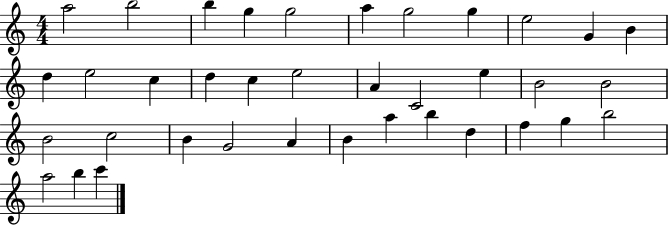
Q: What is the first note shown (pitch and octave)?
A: A5